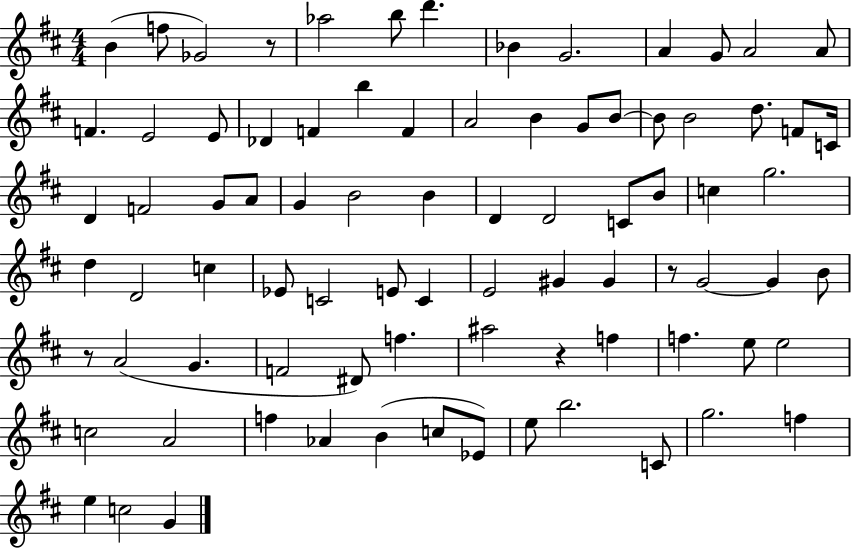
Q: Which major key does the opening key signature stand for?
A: D major